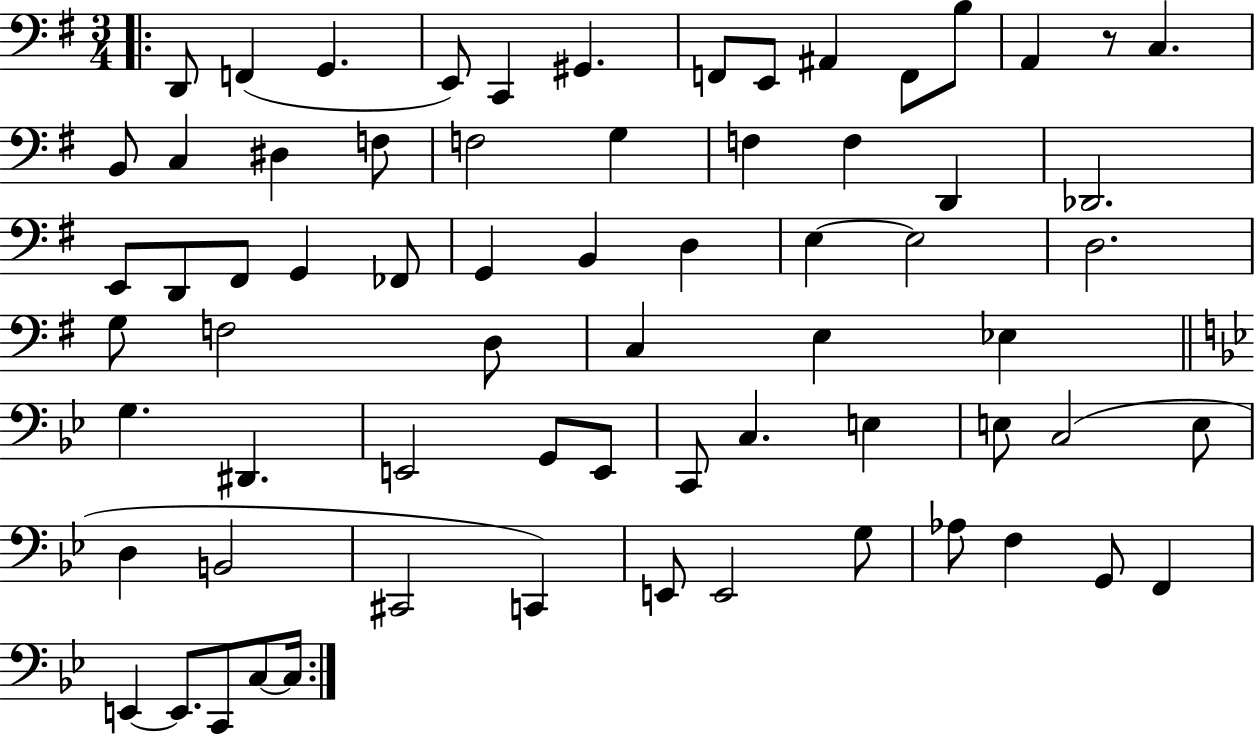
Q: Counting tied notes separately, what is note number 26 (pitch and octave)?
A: F#2